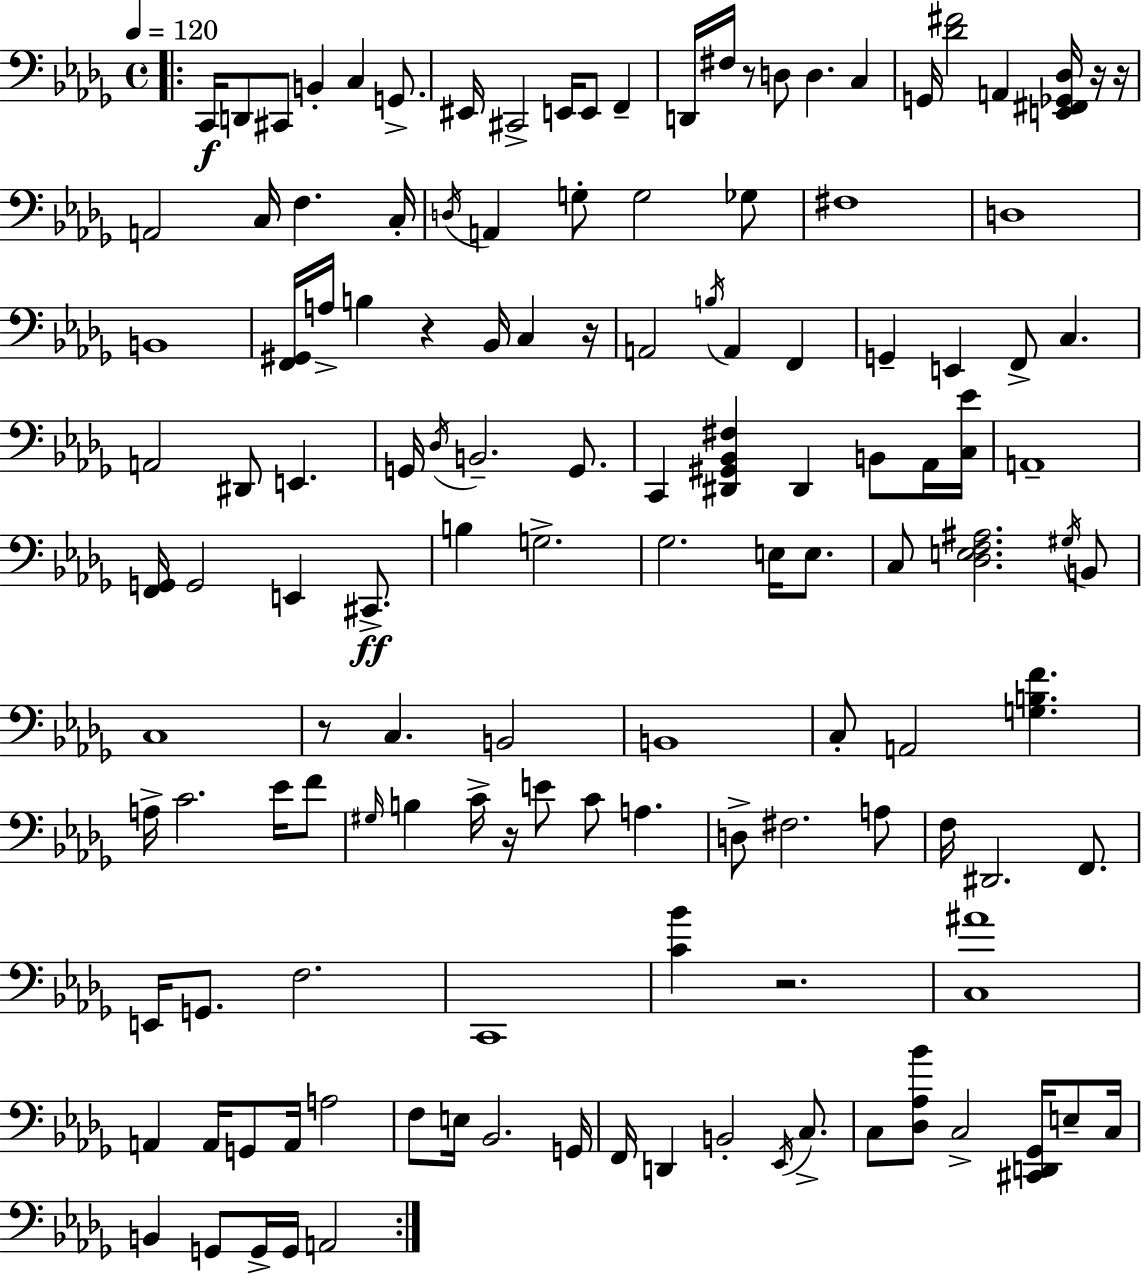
{
  \clef bass
  \time 4/4
  \defaultTimeSignature
  \key bes \minor
  \tempo 4 = 120
  \repeat volta 2 { \bar ".|:" c,16\f d,8 cis,8 b,4-. c4 g,8.-> | eis,16 cis,2-> e,16 e,8 f,4-- | d,16 fis16 r8 d8 d4. c4 | g,16 <des' fis'>2 a,4 <e, fis, ges, des>16 r16 r16 | \break a,2 c16 f4. c16-. | \acciaccatura { d16 } a,4 g8-. g2 ges8 | fis1 | d1 | \break b,1 | <f, gis,>16 a16-> b4 r4 bes,16 c4 r16 | a,2 \acciaccatura { b16 } a,4 f,4 | g,4-- e,4 f,8-> c4. | \break a,2 dis,8 e,4. | g,16 \acciaccatura { des16 } b,2.-- g,8. | c,4 <dis, gis, bes, fis>4 dis,4 b,8 aes,16 <c ees'>16 | a,1-- | \break <f, g,>16 g,2 e,4 cis,8.->\ff | b4 g2.-> | ges2. e16 e8. | c8 <des e f ais>2. \acciaccatura { gis16 } b,8 | \break c1 | r8 c4. b,2 | b,1 | c8-. a,2 <g b f'>4. | \break a16-> c'2. ees'16 f'8 | \grace { gis16 } b4 c'16-> r16 e'8 c'8 a4. | d8-> fis2. a8 | f16 dis,2. f,8. | \break e,16 g,8. f2. | c,1 | <c' bes'>4 r2. | <c ais'>1 | \break a,4 a,16 g,8 a,16 a2 | f8 e16 bes,2. g,16 | f,16 d,4 b,2-. \acciaccatura { ees,16 } c8.-> | c8 <des aes bes'>8 c2-> <cis, d, ges,>16 e8-- c16 | \break b,4 g,8 g,16-> g,16 a,2 | }
}